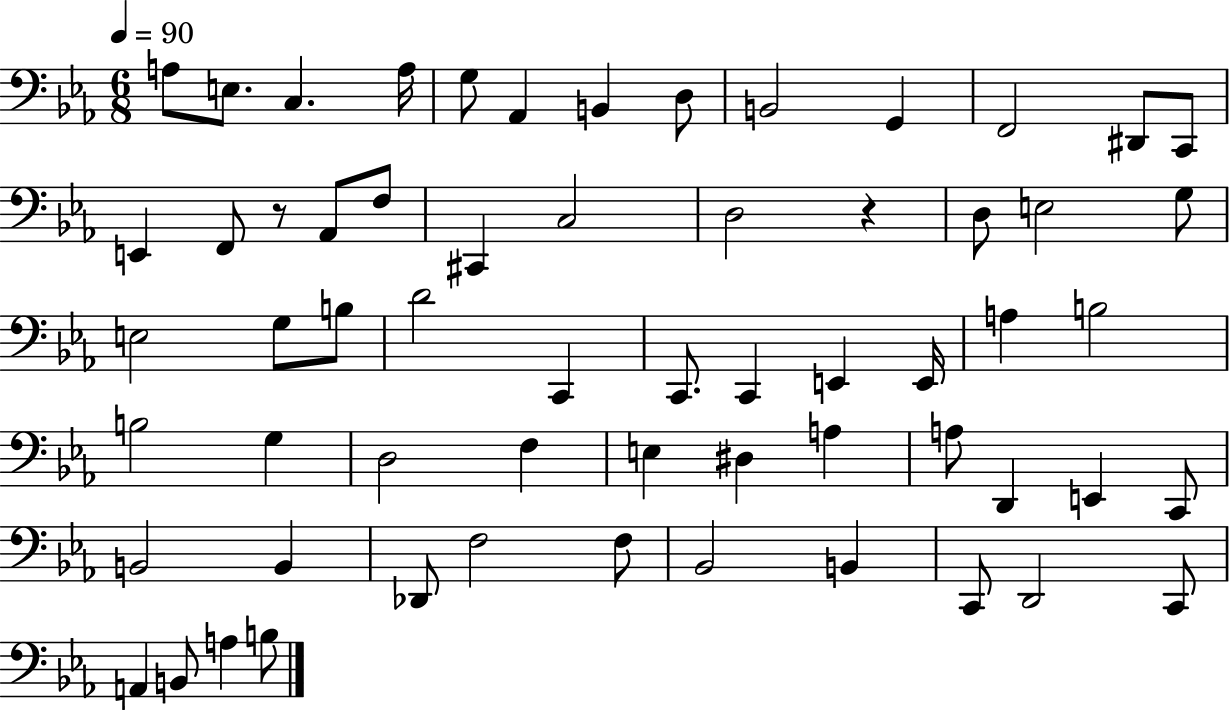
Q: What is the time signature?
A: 6/8